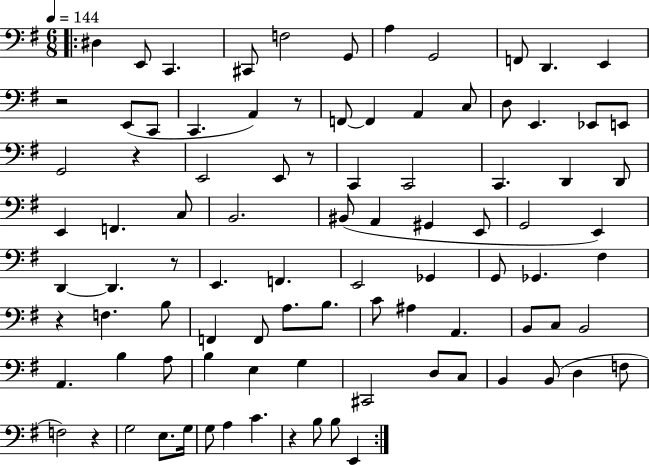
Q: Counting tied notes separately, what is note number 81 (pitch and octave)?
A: A3